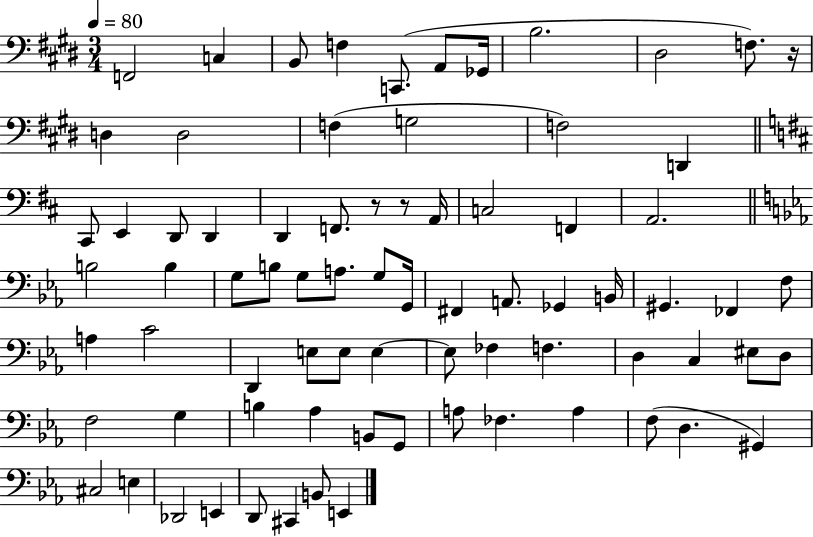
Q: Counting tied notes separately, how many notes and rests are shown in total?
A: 77